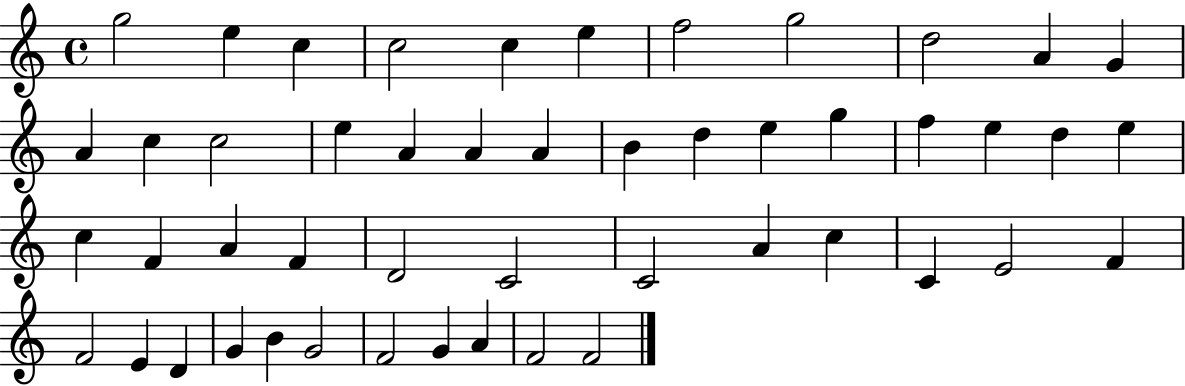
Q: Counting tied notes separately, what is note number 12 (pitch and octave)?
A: A4